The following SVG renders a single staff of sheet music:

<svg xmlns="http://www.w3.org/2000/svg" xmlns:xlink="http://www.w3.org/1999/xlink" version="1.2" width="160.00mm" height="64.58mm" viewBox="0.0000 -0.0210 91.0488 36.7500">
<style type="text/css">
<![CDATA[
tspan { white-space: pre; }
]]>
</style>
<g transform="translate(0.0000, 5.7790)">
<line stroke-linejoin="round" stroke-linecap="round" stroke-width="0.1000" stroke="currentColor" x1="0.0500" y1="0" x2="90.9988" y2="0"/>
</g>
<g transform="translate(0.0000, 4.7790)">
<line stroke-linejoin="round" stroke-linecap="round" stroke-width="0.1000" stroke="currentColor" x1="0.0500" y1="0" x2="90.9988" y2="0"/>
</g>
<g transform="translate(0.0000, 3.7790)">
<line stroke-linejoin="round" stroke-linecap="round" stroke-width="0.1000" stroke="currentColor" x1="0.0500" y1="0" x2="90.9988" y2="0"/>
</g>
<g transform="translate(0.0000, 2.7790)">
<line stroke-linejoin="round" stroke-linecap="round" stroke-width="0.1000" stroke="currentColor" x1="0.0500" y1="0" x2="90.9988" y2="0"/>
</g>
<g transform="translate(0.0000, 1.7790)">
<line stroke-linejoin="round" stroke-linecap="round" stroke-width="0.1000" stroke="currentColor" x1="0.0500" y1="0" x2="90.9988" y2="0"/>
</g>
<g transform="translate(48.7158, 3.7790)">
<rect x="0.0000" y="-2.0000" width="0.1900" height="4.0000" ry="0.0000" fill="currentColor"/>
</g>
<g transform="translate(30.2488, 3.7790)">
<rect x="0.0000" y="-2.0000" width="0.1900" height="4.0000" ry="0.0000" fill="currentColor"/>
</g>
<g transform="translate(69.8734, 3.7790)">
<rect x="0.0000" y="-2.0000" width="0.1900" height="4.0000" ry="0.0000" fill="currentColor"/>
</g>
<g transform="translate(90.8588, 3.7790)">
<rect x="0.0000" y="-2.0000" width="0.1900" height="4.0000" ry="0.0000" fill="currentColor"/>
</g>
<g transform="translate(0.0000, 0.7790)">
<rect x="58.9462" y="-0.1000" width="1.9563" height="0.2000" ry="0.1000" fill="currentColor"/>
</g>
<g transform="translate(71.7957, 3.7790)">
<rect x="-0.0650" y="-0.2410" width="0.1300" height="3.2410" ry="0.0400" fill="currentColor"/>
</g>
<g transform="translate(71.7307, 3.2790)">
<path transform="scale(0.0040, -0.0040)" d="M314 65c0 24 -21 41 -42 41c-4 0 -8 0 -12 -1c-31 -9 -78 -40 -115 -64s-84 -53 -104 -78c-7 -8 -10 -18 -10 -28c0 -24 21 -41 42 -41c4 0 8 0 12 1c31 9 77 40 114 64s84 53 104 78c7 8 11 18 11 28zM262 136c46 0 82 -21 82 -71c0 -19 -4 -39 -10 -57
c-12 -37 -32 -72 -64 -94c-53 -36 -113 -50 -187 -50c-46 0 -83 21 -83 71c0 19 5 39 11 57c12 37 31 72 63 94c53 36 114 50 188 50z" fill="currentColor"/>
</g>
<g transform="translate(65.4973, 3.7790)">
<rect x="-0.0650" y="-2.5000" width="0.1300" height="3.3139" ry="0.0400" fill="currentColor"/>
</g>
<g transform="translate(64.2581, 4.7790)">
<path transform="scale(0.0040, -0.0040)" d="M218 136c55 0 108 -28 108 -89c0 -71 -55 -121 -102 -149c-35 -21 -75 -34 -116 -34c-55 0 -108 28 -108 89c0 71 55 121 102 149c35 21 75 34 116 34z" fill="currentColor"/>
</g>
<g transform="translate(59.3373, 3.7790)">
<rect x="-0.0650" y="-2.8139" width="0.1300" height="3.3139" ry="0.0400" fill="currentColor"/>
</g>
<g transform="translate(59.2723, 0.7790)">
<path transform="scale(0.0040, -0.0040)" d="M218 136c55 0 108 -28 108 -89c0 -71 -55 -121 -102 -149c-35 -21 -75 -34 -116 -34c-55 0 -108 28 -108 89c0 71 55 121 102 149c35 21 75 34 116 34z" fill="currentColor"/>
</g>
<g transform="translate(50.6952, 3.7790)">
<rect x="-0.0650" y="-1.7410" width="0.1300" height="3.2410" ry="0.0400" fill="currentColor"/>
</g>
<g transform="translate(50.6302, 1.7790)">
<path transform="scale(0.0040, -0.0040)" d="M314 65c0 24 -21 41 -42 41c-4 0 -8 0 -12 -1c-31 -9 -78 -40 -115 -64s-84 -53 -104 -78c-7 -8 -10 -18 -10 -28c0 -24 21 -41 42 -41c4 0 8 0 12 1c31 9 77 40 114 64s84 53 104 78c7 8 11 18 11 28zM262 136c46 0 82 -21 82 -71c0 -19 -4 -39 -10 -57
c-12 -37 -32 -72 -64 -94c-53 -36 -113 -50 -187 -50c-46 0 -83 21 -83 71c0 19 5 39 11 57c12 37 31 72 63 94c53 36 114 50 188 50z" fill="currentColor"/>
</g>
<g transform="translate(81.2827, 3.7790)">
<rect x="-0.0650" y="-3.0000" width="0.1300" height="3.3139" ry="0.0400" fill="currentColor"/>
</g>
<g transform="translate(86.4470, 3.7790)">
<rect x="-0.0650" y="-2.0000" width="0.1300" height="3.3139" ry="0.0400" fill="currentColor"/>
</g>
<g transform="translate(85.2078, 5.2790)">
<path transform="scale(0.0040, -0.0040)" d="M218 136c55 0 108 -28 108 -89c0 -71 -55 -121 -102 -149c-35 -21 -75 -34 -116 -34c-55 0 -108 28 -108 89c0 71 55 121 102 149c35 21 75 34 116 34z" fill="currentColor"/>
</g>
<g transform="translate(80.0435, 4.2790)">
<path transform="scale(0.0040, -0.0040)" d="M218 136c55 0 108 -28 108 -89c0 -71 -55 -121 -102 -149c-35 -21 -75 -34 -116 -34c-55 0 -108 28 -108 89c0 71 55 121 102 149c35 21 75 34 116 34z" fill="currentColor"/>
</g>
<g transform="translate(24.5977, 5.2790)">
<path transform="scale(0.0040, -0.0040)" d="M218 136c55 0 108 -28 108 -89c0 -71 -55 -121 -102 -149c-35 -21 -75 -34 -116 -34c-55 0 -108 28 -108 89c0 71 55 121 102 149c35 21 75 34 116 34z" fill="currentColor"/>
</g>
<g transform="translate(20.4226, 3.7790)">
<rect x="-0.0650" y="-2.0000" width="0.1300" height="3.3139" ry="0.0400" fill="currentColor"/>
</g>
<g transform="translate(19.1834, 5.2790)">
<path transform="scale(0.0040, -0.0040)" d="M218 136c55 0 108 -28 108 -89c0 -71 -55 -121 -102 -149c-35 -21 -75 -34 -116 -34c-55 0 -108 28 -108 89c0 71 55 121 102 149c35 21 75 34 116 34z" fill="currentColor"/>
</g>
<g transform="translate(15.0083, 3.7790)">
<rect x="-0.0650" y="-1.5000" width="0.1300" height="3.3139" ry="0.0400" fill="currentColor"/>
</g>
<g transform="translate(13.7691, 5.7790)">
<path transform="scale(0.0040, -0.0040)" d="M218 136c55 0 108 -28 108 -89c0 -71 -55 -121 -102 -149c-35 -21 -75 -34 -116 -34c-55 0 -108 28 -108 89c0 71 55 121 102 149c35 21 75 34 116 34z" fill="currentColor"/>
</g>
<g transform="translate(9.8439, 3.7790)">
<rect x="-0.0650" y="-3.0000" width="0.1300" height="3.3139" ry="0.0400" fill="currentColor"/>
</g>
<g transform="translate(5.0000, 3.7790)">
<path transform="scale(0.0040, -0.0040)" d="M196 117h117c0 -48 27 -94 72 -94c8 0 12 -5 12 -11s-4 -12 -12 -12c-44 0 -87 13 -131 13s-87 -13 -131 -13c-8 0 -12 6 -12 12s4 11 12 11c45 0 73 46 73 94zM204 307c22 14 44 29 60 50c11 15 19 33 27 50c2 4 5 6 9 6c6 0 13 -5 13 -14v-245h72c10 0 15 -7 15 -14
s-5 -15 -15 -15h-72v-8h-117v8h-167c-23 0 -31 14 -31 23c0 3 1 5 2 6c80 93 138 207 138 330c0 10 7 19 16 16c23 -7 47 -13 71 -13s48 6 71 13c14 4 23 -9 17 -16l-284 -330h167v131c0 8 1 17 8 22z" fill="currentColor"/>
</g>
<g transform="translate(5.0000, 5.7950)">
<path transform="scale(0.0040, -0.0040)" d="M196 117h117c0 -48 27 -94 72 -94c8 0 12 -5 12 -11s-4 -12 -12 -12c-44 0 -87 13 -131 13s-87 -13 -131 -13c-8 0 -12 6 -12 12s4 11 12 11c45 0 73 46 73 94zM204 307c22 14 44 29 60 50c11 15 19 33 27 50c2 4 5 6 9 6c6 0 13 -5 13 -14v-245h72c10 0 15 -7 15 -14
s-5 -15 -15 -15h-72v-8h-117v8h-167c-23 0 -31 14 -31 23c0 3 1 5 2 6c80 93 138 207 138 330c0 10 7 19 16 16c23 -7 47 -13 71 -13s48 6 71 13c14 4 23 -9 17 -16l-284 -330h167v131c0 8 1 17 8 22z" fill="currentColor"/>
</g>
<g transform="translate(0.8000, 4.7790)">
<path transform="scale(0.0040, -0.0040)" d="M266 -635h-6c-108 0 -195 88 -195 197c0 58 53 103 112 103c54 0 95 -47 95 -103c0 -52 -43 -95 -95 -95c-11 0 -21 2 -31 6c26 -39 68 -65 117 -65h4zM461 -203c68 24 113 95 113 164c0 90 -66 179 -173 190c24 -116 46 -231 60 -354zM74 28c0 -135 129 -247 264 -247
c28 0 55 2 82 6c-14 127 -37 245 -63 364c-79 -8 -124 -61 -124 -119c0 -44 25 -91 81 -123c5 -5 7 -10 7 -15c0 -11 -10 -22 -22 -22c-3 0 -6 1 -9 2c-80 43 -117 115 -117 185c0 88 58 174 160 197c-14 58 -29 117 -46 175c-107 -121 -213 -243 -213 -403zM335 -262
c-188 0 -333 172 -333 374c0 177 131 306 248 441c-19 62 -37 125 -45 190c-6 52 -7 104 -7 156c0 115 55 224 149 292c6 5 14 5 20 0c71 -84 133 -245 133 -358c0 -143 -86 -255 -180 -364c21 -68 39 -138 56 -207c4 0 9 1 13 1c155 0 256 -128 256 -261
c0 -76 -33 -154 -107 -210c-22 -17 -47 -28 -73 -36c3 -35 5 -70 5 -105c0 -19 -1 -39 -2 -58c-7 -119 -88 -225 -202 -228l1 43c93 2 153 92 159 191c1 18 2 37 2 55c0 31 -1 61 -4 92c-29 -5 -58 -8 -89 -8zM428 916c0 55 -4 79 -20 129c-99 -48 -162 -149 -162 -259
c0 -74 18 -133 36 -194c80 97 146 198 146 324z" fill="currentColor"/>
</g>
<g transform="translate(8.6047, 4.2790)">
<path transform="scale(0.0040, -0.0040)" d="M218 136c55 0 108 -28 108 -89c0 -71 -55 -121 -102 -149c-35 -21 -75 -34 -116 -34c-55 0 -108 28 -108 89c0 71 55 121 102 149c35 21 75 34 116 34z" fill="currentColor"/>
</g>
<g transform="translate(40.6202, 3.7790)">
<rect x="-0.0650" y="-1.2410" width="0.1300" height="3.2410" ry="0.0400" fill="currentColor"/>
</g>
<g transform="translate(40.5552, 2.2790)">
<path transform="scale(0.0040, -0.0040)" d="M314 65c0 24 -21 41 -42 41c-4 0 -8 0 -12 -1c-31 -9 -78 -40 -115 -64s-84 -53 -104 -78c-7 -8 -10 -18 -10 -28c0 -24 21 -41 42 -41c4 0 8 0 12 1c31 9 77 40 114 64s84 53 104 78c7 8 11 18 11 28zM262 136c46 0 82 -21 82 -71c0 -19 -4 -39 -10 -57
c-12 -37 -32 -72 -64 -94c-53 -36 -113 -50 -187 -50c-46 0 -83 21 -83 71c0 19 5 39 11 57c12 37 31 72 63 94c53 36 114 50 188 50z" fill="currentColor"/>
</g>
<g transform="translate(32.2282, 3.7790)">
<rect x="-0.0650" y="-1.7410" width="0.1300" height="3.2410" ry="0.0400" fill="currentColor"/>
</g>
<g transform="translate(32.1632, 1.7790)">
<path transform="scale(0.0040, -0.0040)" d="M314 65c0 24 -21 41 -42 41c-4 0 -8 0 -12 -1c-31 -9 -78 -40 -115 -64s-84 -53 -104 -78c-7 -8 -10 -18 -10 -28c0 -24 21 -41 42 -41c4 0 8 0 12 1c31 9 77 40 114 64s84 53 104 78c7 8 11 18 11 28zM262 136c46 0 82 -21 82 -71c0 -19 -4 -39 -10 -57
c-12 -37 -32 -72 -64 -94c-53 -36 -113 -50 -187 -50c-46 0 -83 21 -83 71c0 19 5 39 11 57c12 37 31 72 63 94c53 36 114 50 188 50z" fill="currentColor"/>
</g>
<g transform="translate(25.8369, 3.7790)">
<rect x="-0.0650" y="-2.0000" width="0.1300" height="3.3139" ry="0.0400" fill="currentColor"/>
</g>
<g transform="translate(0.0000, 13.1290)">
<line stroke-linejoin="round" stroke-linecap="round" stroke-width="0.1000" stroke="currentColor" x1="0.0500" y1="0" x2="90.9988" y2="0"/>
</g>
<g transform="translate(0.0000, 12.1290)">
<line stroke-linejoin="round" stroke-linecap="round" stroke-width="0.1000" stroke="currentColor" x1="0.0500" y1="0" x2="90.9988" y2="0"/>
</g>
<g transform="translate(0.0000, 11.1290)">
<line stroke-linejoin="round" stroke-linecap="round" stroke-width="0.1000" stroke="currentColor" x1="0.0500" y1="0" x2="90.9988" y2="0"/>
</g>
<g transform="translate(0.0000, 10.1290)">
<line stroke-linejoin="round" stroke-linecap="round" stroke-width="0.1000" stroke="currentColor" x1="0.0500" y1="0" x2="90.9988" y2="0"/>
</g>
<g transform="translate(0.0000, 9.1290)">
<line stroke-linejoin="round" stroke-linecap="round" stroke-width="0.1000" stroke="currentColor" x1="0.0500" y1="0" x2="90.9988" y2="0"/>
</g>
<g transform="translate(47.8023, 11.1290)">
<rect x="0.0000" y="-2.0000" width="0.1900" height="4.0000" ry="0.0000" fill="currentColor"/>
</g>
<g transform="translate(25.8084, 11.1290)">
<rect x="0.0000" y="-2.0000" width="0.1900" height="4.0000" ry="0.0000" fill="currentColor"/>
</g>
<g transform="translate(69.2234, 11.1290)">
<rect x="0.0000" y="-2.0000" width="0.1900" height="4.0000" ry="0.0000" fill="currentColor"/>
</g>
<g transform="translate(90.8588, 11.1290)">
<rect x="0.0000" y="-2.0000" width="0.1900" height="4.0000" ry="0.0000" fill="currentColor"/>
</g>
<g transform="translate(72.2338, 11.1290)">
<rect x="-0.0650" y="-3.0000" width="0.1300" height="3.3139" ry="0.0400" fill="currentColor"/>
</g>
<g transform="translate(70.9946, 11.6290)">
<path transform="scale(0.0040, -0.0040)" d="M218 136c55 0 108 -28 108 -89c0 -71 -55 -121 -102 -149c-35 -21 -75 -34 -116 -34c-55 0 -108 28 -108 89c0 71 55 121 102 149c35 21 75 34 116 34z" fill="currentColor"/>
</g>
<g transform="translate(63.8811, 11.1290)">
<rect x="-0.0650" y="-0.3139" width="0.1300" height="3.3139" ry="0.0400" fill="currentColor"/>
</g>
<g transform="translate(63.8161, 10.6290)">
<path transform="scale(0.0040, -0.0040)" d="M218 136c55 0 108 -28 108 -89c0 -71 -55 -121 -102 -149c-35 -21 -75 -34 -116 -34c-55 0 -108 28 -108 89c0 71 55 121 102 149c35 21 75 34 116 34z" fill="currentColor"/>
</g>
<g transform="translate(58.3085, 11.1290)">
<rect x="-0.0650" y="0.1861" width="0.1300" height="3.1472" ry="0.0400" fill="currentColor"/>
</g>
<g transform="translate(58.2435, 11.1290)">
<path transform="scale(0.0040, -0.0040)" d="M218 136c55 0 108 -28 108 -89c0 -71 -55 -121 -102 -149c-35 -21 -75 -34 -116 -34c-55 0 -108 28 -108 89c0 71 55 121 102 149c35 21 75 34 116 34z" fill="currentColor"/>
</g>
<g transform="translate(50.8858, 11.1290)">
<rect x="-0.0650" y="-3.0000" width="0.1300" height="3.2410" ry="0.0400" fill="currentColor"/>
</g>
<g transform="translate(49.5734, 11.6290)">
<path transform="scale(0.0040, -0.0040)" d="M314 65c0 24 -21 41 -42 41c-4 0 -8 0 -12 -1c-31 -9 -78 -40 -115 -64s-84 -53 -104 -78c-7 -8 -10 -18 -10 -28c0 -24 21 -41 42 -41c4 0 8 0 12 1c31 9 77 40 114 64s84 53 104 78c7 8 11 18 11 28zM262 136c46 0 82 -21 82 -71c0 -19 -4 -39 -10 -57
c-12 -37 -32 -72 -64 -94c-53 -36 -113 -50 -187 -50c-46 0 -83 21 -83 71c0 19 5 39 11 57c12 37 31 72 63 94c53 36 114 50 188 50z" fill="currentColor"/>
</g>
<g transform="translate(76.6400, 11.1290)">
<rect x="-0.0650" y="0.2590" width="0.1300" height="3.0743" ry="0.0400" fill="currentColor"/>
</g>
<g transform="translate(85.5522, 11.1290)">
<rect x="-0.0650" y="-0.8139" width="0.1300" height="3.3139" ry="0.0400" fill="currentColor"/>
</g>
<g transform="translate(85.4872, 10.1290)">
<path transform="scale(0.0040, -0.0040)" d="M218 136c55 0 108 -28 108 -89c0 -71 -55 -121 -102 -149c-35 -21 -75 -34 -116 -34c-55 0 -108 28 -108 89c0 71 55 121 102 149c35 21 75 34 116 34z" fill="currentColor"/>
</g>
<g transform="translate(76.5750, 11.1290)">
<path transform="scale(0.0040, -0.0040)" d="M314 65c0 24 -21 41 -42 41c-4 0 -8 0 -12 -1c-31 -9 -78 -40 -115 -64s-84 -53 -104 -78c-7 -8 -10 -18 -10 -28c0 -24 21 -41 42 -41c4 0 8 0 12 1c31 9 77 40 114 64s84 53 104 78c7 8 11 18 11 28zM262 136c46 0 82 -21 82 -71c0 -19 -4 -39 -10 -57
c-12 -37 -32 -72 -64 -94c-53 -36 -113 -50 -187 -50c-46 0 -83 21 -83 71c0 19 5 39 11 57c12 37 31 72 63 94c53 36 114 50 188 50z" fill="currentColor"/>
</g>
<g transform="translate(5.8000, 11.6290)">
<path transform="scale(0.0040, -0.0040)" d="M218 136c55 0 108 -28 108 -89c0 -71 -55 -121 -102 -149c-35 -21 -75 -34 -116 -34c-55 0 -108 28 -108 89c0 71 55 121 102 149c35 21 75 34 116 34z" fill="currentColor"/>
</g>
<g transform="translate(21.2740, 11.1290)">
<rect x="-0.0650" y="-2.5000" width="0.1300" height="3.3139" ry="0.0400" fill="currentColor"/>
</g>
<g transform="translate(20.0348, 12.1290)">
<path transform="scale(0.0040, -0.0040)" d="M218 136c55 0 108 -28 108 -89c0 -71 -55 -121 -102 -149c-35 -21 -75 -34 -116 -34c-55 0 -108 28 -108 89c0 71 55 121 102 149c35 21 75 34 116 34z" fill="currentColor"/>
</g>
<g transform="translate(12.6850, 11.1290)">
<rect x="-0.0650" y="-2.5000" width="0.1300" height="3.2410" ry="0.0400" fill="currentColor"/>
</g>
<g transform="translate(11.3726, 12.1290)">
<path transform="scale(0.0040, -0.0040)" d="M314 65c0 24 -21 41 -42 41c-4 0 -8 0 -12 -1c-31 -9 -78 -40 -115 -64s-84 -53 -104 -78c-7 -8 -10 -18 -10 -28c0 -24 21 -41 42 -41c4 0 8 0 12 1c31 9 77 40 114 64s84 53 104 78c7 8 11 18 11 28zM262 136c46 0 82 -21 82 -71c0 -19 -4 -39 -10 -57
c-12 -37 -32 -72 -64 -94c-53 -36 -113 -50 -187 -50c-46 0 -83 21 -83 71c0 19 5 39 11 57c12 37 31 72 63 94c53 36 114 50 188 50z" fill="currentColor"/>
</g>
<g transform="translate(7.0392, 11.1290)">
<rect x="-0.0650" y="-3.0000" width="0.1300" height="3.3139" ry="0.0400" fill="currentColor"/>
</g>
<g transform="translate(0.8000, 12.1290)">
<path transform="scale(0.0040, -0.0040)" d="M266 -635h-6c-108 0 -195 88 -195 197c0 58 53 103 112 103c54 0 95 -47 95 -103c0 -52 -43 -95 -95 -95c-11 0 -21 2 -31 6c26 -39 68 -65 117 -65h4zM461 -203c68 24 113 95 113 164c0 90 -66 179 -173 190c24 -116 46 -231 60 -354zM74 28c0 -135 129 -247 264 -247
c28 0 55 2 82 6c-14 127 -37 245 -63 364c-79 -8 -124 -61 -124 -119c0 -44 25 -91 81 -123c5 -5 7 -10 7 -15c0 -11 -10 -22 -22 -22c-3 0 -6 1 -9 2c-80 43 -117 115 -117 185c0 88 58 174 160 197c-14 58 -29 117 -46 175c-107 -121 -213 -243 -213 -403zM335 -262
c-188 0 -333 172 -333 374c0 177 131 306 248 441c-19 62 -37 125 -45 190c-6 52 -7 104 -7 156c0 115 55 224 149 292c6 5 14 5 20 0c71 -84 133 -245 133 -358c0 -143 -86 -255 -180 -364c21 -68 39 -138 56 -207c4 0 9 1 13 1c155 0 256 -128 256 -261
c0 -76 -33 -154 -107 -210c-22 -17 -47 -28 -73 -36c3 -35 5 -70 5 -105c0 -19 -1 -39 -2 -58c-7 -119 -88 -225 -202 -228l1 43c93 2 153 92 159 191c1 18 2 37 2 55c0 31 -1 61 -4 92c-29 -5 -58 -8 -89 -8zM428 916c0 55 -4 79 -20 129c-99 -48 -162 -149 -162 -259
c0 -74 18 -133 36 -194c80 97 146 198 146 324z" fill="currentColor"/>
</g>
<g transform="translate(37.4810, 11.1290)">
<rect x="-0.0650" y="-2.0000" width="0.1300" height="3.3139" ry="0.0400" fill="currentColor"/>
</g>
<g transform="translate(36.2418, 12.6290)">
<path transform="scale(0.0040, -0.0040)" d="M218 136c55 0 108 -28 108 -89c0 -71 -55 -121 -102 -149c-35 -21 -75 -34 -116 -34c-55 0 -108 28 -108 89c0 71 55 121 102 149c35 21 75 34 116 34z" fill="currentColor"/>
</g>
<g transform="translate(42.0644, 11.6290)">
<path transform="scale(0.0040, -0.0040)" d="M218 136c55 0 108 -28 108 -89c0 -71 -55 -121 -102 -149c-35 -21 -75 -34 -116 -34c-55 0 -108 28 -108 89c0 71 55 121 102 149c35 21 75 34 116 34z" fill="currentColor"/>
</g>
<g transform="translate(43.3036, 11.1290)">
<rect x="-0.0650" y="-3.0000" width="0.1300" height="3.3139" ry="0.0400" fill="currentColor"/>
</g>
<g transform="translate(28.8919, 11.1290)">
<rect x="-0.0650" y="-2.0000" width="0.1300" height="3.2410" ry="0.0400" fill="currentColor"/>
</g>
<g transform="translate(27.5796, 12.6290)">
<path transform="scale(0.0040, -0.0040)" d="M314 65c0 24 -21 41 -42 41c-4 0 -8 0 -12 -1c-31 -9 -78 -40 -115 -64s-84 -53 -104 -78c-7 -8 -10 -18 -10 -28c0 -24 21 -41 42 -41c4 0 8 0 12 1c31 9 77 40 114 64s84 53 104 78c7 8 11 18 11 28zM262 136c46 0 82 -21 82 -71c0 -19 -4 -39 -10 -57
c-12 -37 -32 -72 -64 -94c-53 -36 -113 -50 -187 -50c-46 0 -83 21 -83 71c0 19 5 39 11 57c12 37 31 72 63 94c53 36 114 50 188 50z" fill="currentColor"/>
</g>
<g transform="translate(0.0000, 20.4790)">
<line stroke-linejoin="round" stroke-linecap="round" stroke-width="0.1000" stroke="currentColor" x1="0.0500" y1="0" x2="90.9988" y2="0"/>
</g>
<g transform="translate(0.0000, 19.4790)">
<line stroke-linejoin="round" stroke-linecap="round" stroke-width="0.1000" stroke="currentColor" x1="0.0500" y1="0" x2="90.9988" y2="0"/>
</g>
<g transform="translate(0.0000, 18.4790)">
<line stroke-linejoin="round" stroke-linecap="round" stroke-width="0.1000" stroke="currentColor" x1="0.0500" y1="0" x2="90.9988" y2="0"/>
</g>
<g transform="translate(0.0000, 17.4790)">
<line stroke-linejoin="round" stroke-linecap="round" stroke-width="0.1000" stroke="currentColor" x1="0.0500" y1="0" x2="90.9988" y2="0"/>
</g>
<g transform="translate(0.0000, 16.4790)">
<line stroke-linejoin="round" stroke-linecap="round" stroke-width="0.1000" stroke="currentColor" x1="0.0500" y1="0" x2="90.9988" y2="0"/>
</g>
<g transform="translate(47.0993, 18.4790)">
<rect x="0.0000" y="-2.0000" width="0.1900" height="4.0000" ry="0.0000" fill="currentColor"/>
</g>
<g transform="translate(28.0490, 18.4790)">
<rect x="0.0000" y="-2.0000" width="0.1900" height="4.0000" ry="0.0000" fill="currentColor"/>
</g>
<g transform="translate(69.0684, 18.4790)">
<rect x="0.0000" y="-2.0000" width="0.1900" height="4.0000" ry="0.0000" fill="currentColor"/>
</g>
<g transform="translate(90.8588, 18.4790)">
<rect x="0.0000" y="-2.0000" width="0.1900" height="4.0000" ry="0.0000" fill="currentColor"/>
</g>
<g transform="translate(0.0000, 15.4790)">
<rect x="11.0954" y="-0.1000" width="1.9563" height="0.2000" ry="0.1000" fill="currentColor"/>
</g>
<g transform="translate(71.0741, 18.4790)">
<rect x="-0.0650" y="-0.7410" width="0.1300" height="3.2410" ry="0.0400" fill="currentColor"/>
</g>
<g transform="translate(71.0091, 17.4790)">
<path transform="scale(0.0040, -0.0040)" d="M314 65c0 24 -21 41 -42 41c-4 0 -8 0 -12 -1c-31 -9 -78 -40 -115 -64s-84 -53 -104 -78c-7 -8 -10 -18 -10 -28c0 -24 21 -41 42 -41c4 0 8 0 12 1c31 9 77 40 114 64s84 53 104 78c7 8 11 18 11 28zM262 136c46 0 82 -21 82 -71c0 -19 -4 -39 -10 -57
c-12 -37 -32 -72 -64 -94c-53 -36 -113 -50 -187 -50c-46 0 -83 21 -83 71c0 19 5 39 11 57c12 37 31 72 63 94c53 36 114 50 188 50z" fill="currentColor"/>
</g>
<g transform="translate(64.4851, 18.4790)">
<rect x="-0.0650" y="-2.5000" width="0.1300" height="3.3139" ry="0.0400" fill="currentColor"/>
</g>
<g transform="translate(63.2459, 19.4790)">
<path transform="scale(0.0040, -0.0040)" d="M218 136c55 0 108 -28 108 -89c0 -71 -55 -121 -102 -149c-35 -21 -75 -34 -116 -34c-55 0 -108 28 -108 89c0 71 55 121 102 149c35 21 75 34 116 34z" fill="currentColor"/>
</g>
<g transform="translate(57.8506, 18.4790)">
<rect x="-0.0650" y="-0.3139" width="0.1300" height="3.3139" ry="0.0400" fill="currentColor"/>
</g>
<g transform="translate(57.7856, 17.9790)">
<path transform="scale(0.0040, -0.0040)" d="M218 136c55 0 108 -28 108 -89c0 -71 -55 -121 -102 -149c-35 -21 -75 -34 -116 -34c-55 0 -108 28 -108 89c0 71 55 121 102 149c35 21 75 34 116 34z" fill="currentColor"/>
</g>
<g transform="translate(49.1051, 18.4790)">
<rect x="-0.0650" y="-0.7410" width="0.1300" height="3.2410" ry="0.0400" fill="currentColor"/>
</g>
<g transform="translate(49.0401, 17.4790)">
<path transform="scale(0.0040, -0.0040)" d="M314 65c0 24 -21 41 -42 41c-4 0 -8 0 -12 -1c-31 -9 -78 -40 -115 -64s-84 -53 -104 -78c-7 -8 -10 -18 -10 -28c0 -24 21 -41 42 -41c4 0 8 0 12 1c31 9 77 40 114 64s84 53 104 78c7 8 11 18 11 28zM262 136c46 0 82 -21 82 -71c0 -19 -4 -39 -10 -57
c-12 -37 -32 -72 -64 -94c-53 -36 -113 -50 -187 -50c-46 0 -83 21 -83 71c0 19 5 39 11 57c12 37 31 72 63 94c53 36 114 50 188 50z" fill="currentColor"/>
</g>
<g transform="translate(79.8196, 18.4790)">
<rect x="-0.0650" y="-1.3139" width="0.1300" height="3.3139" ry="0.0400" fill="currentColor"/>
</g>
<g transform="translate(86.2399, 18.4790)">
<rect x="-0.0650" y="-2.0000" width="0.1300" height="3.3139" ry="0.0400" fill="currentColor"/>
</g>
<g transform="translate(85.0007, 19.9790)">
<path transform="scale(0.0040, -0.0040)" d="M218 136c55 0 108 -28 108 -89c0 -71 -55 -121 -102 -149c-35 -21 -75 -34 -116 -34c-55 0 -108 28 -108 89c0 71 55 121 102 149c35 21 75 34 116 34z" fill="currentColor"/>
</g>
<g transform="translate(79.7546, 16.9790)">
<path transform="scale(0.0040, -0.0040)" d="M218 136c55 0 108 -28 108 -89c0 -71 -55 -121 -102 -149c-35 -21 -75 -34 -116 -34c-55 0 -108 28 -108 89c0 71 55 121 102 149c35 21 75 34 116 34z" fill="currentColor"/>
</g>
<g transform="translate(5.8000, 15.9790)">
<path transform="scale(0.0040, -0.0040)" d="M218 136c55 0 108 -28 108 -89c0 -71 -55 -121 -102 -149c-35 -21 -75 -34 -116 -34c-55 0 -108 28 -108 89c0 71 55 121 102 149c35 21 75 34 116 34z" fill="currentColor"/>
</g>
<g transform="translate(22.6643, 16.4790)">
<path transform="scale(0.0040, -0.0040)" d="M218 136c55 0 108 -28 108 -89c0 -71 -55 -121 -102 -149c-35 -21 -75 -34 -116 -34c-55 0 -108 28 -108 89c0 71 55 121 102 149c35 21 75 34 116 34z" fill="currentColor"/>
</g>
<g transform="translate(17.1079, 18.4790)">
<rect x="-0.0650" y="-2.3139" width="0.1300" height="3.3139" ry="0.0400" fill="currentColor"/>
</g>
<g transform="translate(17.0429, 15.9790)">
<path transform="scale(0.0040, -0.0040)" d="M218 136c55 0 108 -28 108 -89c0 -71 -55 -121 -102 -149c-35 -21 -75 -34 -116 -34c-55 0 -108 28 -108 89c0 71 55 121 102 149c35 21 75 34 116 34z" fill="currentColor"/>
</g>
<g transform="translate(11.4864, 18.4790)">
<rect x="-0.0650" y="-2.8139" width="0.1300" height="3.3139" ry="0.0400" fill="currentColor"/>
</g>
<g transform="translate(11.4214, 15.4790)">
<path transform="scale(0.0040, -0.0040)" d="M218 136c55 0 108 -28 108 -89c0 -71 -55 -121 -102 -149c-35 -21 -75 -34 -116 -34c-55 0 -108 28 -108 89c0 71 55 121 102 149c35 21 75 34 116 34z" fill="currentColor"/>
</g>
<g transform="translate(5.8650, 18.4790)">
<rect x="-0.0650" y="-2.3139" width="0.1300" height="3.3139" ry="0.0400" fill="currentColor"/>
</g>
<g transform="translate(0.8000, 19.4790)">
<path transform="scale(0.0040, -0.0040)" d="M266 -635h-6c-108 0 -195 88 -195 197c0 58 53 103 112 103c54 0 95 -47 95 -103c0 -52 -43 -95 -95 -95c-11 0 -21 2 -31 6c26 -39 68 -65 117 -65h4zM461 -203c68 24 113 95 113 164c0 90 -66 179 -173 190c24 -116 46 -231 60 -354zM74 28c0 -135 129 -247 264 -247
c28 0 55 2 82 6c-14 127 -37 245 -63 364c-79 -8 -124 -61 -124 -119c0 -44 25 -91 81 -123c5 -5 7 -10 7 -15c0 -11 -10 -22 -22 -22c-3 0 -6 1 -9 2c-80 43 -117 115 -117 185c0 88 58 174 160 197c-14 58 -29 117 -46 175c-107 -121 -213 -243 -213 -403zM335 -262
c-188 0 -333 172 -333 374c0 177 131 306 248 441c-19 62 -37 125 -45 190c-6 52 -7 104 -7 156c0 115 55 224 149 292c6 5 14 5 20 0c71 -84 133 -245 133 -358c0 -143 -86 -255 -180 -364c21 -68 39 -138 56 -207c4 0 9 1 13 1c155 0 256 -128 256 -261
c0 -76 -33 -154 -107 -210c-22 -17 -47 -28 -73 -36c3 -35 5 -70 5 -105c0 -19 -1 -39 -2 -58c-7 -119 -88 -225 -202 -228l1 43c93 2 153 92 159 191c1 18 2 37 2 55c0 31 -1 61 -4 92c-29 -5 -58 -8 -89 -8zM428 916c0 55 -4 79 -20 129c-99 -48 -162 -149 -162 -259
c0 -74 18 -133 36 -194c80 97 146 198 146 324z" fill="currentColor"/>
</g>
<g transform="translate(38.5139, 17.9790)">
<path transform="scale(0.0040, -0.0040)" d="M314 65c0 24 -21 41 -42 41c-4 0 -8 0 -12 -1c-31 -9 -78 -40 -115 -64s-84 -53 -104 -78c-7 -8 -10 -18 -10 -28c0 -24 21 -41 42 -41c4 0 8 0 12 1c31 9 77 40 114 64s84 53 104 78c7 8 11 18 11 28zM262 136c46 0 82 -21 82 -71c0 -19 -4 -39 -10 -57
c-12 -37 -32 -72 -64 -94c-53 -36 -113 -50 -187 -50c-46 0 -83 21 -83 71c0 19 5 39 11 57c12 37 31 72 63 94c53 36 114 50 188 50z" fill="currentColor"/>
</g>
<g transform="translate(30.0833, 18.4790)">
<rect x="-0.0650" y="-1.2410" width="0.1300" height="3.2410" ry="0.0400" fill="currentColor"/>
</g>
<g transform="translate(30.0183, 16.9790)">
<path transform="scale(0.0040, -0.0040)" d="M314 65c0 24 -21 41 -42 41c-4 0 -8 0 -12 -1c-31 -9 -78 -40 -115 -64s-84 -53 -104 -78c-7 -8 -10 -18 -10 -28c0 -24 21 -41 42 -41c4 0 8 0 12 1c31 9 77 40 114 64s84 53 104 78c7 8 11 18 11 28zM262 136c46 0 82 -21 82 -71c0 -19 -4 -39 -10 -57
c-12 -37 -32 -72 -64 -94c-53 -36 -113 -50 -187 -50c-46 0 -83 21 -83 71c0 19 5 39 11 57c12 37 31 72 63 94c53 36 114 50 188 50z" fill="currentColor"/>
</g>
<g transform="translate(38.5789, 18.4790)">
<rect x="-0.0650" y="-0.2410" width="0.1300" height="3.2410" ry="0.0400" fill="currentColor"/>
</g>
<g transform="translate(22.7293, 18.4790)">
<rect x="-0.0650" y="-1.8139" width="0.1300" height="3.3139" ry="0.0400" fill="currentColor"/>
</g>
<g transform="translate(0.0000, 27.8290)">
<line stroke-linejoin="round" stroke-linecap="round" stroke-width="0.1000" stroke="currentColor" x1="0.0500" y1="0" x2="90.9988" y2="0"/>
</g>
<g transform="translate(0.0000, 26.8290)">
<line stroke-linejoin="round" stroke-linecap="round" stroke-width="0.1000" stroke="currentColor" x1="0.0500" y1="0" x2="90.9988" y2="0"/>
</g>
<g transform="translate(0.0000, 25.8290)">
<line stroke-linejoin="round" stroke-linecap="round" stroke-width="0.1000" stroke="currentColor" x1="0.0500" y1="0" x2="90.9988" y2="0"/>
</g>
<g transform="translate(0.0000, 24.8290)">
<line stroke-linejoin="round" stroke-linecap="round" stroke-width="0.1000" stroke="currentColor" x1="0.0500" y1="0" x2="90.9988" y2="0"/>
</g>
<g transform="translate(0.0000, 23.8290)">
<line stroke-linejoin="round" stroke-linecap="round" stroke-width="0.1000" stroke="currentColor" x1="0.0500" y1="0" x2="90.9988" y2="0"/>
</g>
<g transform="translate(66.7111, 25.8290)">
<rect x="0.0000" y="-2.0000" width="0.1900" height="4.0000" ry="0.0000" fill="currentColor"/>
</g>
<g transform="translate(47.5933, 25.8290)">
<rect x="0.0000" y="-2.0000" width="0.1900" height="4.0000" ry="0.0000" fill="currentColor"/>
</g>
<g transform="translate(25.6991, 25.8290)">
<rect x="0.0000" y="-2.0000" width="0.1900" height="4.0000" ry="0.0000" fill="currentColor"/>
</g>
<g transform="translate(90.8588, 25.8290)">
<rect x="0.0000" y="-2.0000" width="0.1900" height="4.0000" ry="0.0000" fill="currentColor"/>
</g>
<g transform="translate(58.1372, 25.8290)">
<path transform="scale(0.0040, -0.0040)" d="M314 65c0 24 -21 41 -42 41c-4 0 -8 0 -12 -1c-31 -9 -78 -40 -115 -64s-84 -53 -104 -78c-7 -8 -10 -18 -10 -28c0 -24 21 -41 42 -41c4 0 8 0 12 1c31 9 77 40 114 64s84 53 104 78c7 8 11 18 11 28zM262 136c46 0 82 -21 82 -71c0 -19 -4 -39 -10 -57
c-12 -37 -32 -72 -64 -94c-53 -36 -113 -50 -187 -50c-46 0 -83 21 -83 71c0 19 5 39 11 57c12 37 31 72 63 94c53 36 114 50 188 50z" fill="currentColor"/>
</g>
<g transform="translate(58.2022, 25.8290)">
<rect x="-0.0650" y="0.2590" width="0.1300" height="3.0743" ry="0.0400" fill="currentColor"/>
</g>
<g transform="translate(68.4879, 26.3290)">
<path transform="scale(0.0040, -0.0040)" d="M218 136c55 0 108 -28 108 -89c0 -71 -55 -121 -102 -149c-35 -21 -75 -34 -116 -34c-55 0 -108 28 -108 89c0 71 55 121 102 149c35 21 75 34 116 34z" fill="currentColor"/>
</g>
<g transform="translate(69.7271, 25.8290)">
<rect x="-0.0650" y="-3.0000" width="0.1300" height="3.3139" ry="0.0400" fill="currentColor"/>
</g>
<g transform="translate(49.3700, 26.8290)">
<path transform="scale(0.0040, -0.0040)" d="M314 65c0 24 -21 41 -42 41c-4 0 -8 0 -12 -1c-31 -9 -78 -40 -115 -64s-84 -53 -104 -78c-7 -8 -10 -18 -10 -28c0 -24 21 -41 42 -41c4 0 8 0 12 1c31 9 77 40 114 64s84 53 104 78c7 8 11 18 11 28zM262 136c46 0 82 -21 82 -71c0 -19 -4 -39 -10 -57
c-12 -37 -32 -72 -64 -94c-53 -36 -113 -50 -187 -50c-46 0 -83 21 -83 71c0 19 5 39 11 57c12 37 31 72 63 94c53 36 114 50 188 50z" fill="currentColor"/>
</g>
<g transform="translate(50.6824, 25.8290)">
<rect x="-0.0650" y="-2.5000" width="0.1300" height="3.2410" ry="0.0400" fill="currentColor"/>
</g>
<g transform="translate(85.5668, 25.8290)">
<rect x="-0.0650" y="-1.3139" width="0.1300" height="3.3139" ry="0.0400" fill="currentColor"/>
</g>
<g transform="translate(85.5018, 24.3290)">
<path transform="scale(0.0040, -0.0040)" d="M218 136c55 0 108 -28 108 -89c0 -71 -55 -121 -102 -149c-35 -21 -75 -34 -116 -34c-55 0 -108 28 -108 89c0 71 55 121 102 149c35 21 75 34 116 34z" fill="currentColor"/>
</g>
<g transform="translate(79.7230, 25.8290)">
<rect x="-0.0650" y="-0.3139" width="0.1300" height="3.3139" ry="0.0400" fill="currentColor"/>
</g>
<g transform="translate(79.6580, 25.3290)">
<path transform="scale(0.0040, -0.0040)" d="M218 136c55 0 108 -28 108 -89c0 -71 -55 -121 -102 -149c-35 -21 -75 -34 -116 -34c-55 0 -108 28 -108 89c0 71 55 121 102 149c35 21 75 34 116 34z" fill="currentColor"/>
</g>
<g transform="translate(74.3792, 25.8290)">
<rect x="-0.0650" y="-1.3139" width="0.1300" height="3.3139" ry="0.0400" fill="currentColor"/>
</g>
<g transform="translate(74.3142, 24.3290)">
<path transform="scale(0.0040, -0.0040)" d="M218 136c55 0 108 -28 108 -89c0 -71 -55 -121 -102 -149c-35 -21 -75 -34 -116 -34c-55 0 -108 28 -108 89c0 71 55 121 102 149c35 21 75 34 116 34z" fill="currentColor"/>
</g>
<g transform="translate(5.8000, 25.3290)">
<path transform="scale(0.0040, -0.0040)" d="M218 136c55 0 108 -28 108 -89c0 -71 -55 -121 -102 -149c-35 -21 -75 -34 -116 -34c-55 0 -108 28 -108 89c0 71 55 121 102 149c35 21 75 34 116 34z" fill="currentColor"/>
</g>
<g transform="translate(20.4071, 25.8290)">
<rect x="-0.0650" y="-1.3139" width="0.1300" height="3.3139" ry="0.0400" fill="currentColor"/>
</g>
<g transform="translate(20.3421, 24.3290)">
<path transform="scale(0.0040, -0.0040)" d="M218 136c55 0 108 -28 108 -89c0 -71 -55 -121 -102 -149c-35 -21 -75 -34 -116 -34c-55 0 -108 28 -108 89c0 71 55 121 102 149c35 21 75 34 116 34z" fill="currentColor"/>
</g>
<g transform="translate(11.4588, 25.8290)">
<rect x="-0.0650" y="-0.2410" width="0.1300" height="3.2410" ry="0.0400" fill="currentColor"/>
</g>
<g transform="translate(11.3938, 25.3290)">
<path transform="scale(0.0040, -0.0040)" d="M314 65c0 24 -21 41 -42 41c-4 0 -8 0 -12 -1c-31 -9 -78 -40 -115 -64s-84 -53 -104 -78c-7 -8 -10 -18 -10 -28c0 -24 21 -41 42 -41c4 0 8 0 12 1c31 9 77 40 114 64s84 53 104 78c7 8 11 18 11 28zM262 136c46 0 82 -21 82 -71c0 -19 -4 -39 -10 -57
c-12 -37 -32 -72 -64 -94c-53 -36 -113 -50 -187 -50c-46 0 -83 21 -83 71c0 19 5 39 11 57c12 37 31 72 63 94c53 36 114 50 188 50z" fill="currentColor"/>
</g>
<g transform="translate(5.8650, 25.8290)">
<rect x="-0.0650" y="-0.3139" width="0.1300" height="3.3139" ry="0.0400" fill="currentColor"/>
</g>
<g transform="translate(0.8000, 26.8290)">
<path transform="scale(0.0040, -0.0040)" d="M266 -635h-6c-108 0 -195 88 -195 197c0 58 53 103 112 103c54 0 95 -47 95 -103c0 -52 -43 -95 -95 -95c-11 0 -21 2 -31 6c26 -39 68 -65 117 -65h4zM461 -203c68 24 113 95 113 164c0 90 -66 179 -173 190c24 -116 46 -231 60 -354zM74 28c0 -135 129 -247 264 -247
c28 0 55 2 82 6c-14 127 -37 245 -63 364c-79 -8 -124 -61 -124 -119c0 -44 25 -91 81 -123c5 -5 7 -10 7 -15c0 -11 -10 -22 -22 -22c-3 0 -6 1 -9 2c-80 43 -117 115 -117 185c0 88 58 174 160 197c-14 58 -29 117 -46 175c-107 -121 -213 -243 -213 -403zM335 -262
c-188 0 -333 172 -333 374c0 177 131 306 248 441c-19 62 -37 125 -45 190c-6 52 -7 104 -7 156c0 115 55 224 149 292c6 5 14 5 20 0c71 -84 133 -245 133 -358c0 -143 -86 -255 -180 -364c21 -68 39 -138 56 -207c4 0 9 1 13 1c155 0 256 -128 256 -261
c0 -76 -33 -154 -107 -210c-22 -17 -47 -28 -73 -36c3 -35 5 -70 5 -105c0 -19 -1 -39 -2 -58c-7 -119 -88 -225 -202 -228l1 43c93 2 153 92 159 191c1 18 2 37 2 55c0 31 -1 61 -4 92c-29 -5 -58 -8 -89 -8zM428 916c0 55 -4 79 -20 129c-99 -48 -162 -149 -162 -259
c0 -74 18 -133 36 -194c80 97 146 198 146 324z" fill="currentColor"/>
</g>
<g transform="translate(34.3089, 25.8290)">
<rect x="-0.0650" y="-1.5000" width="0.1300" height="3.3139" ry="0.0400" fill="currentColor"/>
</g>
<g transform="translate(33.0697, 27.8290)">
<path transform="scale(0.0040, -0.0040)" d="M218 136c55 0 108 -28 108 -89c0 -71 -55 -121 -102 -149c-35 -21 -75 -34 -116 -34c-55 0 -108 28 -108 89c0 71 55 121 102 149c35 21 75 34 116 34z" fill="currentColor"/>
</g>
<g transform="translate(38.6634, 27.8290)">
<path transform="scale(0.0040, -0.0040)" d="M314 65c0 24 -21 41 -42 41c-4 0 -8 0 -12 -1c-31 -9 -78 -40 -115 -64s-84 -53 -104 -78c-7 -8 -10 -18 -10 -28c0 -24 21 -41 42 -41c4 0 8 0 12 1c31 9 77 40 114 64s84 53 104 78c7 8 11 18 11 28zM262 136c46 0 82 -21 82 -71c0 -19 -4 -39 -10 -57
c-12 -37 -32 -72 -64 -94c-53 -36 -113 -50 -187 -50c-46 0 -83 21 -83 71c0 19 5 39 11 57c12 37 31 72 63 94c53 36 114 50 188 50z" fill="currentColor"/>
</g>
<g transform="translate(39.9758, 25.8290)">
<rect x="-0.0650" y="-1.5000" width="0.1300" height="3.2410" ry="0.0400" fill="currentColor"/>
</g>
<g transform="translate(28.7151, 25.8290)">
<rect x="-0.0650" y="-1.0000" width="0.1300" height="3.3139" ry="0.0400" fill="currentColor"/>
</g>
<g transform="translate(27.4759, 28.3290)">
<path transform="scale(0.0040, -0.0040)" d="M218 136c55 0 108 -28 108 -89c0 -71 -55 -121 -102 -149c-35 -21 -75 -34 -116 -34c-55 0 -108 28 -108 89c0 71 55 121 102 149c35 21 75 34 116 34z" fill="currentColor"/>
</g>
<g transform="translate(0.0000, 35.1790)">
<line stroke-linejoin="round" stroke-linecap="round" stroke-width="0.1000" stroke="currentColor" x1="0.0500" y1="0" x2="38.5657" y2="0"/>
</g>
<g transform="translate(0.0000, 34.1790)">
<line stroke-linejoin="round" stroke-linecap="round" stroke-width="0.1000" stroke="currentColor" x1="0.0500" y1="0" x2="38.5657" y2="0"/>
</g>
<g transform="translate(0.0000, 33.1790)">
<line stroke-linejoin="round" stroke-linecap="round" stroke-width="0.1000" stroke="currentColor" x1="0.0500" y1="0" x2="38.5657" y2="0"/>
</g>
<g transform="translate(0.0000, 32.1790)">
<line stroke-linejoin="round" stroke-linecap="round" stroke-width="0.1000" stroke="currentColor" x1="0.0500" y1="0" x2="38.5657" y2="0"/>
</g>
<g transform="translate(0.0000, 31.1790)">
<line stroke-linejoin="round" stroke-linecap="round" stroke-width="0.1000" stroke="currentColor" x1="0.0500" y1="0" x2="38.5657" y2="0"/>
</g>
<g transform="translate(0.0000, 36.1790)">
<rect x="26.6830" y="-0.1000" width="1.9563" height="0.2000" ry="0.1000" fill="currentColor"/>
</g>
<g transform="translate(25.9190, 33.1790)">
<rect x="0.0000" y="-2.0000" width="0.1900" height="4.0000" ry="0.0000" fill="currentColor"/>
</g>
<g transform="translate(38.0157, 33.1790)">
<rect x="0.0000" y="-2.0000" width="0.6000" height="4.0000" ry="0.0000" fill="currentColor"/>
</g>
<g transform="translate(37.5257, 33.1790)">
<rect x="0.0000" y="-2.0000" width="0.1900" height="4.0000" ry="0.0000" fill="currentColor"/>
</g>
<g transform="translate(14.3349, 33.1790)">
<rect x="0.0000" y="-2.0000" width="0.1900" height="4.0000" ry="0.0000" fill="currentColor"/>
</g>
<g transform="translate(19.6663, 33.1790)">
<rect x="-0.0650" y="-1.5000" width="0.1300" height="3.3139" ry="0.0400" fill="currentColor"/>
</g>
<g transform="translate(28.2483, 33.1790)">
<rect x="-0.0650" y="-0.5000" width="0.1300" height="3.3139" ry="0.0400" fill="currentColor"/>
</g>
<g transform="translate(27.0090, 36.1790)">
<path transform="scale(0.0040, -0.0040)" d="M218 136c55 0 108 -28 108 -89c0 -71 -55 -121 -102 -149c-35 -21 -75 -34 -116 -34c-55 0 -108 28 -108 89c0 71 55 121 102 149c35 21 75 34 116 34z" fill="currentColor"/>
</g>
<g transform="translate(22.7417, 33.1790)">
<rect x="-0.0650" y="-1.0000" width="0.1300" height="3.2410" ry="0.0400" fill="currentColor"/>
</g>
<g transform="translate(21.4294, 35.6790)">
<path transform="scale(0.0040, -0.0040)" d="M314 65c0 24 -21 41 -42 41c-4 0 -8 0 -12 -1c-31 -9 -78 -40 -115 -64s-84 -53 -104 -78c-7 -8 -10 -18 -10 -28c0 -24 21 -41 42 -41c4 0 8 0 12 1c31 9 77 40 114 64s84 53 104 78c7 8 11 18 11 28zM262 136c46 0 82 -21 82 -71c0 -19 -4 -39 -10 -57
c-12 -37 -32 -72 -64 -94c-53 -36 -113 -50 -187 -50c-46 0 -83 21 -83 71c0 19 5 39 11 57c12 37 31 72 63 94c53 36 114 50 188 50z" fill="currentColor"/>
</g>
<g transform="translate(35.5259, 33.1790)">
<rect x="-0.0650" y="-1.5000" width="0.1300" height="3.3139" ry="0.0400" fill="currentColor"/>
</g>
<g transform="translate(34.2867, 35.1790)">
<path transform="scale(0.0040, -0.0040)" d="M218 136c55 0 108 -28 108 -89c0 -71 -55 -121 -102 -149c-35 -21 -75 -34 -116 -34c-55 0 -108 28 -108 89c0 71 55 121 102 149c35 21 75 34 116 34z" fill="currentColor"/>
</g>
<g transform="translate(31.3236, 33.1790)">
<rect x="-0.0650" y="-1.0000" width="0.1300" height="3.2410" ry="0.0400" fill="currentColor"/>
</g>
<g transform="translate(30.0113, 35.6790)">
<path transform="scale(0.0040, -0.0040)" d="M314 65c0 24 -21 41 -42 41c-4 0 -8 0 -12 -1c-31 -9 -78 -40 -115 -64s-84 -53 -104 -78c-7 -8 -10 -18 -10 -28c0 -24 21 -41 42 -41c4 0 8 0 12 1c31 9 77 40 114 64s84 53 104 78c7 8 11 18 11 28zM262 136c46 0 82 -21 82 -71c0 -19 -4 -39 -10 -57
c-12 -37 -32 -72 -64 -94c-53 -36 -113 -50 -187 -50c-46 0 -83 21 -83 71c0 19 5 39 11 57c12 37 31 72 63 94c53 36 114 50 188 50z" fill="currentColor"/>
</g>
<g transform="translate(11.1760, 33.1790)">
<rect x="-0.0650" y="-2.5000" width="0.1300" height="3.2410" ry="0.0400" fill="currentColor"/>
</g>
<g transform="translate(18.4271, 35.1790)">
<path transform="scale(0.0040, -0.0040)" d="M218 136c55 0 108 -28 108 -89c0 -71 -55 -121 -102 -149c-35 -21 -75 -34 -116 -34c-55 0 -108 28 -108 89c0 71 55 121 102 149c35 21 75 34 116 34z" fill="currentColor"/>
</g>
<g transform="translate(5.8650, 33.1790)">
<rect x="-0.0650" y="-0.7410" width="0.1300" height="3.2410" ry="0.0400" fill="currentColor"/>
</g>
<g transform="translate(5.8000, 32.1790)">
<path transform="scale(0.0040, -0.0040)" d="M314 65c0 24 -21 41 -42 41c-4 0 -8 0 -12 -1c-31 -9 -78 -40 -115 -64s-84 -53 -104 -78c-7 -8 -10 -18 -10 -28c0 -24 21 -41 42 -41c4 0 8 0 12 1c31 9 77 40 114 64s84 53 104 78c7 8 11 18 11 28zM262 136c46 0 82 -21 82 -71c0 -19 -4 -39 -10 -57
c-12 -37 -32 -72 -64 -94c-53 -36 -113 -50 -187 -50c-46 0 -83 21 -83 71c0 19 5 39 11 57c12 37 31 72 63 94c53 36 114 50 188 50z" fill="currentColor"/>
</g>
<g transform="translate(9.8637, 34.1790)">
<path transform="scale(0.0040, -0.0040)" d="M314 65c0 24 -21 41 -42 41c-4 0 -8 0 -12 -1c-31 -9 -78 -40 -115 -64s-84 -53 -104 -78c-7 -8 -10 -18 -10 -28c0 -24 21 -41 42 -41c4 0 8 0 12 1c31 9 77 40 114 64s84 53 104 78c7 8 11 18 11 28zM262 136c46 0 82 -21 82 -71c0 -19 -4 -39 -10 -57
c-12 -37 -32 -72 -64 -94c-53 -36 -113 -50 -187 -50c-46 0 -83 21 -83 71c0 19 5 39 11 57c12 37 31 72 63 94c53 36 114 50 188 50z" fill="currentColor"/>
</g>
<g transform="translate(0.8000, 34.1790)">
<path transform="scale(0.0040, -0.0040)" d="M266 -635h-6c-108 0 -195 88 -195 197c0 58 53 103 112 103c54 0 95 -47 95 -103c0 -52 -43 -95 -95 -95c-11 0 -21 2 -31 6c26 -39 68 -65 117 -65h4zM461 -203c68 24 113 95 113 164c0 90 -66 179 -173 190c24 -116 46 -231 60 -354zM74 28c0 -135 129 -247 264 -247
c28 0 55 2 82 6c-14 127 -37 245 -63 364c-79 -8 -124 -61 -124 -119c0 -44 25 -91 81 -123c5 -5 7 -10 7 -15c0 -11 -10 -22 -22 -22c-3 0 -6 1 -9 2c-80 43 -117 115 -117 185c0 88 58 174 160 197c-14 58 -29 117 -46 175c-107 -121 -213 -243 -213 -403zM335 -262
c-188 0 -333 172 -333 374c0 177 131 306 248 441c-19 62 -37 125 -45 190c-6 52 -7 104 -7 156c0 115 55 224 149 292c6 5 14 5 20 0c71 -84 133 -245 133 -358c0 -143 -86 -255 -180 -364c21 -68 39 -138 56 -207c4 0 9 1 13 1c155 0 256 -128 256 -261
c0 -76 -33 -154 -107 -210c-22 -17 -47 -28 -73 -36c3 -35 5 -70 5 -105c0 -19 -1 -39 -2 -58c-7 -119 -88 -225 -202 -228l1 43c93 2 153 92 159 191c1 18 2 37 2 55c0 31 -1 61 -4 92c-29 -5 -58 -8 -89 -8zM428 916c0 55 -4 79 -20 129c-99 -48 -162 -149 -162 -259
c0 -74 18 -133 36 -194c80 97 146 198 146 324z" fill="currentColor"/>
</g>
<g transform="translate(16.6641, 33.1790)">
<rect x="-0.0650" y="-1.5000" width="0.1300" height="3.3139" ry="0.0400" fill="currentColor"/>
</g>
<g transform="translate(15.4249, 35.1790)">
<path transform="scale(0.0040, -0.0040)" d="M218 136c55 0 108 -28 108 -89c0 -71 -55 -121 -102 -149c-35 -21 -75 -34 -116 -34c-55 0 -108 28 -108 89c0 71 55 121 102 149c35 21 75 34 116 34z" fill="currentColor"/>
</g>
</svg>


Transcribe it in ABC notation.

X:1
T:
M:4/4
L:1/8
K:C
A2 E2 F2 F2 | f4 e4 | f4 a2 G2 | c4 A2 F2 |
A2 G4 G2 | F4 F2 A2 | A4 B2 c2 | A2 B4 d2 |
g2 a2 g2 f2 | e4 c4 | d4 c2 G2 | d4 e2 F2 |
c2 c4 e2 | D2 E2 E4 | G4 B4 | A2 e2 c2 e2 |
d4 G4 | E2 E2 D4 | C2 D4 E2 |]